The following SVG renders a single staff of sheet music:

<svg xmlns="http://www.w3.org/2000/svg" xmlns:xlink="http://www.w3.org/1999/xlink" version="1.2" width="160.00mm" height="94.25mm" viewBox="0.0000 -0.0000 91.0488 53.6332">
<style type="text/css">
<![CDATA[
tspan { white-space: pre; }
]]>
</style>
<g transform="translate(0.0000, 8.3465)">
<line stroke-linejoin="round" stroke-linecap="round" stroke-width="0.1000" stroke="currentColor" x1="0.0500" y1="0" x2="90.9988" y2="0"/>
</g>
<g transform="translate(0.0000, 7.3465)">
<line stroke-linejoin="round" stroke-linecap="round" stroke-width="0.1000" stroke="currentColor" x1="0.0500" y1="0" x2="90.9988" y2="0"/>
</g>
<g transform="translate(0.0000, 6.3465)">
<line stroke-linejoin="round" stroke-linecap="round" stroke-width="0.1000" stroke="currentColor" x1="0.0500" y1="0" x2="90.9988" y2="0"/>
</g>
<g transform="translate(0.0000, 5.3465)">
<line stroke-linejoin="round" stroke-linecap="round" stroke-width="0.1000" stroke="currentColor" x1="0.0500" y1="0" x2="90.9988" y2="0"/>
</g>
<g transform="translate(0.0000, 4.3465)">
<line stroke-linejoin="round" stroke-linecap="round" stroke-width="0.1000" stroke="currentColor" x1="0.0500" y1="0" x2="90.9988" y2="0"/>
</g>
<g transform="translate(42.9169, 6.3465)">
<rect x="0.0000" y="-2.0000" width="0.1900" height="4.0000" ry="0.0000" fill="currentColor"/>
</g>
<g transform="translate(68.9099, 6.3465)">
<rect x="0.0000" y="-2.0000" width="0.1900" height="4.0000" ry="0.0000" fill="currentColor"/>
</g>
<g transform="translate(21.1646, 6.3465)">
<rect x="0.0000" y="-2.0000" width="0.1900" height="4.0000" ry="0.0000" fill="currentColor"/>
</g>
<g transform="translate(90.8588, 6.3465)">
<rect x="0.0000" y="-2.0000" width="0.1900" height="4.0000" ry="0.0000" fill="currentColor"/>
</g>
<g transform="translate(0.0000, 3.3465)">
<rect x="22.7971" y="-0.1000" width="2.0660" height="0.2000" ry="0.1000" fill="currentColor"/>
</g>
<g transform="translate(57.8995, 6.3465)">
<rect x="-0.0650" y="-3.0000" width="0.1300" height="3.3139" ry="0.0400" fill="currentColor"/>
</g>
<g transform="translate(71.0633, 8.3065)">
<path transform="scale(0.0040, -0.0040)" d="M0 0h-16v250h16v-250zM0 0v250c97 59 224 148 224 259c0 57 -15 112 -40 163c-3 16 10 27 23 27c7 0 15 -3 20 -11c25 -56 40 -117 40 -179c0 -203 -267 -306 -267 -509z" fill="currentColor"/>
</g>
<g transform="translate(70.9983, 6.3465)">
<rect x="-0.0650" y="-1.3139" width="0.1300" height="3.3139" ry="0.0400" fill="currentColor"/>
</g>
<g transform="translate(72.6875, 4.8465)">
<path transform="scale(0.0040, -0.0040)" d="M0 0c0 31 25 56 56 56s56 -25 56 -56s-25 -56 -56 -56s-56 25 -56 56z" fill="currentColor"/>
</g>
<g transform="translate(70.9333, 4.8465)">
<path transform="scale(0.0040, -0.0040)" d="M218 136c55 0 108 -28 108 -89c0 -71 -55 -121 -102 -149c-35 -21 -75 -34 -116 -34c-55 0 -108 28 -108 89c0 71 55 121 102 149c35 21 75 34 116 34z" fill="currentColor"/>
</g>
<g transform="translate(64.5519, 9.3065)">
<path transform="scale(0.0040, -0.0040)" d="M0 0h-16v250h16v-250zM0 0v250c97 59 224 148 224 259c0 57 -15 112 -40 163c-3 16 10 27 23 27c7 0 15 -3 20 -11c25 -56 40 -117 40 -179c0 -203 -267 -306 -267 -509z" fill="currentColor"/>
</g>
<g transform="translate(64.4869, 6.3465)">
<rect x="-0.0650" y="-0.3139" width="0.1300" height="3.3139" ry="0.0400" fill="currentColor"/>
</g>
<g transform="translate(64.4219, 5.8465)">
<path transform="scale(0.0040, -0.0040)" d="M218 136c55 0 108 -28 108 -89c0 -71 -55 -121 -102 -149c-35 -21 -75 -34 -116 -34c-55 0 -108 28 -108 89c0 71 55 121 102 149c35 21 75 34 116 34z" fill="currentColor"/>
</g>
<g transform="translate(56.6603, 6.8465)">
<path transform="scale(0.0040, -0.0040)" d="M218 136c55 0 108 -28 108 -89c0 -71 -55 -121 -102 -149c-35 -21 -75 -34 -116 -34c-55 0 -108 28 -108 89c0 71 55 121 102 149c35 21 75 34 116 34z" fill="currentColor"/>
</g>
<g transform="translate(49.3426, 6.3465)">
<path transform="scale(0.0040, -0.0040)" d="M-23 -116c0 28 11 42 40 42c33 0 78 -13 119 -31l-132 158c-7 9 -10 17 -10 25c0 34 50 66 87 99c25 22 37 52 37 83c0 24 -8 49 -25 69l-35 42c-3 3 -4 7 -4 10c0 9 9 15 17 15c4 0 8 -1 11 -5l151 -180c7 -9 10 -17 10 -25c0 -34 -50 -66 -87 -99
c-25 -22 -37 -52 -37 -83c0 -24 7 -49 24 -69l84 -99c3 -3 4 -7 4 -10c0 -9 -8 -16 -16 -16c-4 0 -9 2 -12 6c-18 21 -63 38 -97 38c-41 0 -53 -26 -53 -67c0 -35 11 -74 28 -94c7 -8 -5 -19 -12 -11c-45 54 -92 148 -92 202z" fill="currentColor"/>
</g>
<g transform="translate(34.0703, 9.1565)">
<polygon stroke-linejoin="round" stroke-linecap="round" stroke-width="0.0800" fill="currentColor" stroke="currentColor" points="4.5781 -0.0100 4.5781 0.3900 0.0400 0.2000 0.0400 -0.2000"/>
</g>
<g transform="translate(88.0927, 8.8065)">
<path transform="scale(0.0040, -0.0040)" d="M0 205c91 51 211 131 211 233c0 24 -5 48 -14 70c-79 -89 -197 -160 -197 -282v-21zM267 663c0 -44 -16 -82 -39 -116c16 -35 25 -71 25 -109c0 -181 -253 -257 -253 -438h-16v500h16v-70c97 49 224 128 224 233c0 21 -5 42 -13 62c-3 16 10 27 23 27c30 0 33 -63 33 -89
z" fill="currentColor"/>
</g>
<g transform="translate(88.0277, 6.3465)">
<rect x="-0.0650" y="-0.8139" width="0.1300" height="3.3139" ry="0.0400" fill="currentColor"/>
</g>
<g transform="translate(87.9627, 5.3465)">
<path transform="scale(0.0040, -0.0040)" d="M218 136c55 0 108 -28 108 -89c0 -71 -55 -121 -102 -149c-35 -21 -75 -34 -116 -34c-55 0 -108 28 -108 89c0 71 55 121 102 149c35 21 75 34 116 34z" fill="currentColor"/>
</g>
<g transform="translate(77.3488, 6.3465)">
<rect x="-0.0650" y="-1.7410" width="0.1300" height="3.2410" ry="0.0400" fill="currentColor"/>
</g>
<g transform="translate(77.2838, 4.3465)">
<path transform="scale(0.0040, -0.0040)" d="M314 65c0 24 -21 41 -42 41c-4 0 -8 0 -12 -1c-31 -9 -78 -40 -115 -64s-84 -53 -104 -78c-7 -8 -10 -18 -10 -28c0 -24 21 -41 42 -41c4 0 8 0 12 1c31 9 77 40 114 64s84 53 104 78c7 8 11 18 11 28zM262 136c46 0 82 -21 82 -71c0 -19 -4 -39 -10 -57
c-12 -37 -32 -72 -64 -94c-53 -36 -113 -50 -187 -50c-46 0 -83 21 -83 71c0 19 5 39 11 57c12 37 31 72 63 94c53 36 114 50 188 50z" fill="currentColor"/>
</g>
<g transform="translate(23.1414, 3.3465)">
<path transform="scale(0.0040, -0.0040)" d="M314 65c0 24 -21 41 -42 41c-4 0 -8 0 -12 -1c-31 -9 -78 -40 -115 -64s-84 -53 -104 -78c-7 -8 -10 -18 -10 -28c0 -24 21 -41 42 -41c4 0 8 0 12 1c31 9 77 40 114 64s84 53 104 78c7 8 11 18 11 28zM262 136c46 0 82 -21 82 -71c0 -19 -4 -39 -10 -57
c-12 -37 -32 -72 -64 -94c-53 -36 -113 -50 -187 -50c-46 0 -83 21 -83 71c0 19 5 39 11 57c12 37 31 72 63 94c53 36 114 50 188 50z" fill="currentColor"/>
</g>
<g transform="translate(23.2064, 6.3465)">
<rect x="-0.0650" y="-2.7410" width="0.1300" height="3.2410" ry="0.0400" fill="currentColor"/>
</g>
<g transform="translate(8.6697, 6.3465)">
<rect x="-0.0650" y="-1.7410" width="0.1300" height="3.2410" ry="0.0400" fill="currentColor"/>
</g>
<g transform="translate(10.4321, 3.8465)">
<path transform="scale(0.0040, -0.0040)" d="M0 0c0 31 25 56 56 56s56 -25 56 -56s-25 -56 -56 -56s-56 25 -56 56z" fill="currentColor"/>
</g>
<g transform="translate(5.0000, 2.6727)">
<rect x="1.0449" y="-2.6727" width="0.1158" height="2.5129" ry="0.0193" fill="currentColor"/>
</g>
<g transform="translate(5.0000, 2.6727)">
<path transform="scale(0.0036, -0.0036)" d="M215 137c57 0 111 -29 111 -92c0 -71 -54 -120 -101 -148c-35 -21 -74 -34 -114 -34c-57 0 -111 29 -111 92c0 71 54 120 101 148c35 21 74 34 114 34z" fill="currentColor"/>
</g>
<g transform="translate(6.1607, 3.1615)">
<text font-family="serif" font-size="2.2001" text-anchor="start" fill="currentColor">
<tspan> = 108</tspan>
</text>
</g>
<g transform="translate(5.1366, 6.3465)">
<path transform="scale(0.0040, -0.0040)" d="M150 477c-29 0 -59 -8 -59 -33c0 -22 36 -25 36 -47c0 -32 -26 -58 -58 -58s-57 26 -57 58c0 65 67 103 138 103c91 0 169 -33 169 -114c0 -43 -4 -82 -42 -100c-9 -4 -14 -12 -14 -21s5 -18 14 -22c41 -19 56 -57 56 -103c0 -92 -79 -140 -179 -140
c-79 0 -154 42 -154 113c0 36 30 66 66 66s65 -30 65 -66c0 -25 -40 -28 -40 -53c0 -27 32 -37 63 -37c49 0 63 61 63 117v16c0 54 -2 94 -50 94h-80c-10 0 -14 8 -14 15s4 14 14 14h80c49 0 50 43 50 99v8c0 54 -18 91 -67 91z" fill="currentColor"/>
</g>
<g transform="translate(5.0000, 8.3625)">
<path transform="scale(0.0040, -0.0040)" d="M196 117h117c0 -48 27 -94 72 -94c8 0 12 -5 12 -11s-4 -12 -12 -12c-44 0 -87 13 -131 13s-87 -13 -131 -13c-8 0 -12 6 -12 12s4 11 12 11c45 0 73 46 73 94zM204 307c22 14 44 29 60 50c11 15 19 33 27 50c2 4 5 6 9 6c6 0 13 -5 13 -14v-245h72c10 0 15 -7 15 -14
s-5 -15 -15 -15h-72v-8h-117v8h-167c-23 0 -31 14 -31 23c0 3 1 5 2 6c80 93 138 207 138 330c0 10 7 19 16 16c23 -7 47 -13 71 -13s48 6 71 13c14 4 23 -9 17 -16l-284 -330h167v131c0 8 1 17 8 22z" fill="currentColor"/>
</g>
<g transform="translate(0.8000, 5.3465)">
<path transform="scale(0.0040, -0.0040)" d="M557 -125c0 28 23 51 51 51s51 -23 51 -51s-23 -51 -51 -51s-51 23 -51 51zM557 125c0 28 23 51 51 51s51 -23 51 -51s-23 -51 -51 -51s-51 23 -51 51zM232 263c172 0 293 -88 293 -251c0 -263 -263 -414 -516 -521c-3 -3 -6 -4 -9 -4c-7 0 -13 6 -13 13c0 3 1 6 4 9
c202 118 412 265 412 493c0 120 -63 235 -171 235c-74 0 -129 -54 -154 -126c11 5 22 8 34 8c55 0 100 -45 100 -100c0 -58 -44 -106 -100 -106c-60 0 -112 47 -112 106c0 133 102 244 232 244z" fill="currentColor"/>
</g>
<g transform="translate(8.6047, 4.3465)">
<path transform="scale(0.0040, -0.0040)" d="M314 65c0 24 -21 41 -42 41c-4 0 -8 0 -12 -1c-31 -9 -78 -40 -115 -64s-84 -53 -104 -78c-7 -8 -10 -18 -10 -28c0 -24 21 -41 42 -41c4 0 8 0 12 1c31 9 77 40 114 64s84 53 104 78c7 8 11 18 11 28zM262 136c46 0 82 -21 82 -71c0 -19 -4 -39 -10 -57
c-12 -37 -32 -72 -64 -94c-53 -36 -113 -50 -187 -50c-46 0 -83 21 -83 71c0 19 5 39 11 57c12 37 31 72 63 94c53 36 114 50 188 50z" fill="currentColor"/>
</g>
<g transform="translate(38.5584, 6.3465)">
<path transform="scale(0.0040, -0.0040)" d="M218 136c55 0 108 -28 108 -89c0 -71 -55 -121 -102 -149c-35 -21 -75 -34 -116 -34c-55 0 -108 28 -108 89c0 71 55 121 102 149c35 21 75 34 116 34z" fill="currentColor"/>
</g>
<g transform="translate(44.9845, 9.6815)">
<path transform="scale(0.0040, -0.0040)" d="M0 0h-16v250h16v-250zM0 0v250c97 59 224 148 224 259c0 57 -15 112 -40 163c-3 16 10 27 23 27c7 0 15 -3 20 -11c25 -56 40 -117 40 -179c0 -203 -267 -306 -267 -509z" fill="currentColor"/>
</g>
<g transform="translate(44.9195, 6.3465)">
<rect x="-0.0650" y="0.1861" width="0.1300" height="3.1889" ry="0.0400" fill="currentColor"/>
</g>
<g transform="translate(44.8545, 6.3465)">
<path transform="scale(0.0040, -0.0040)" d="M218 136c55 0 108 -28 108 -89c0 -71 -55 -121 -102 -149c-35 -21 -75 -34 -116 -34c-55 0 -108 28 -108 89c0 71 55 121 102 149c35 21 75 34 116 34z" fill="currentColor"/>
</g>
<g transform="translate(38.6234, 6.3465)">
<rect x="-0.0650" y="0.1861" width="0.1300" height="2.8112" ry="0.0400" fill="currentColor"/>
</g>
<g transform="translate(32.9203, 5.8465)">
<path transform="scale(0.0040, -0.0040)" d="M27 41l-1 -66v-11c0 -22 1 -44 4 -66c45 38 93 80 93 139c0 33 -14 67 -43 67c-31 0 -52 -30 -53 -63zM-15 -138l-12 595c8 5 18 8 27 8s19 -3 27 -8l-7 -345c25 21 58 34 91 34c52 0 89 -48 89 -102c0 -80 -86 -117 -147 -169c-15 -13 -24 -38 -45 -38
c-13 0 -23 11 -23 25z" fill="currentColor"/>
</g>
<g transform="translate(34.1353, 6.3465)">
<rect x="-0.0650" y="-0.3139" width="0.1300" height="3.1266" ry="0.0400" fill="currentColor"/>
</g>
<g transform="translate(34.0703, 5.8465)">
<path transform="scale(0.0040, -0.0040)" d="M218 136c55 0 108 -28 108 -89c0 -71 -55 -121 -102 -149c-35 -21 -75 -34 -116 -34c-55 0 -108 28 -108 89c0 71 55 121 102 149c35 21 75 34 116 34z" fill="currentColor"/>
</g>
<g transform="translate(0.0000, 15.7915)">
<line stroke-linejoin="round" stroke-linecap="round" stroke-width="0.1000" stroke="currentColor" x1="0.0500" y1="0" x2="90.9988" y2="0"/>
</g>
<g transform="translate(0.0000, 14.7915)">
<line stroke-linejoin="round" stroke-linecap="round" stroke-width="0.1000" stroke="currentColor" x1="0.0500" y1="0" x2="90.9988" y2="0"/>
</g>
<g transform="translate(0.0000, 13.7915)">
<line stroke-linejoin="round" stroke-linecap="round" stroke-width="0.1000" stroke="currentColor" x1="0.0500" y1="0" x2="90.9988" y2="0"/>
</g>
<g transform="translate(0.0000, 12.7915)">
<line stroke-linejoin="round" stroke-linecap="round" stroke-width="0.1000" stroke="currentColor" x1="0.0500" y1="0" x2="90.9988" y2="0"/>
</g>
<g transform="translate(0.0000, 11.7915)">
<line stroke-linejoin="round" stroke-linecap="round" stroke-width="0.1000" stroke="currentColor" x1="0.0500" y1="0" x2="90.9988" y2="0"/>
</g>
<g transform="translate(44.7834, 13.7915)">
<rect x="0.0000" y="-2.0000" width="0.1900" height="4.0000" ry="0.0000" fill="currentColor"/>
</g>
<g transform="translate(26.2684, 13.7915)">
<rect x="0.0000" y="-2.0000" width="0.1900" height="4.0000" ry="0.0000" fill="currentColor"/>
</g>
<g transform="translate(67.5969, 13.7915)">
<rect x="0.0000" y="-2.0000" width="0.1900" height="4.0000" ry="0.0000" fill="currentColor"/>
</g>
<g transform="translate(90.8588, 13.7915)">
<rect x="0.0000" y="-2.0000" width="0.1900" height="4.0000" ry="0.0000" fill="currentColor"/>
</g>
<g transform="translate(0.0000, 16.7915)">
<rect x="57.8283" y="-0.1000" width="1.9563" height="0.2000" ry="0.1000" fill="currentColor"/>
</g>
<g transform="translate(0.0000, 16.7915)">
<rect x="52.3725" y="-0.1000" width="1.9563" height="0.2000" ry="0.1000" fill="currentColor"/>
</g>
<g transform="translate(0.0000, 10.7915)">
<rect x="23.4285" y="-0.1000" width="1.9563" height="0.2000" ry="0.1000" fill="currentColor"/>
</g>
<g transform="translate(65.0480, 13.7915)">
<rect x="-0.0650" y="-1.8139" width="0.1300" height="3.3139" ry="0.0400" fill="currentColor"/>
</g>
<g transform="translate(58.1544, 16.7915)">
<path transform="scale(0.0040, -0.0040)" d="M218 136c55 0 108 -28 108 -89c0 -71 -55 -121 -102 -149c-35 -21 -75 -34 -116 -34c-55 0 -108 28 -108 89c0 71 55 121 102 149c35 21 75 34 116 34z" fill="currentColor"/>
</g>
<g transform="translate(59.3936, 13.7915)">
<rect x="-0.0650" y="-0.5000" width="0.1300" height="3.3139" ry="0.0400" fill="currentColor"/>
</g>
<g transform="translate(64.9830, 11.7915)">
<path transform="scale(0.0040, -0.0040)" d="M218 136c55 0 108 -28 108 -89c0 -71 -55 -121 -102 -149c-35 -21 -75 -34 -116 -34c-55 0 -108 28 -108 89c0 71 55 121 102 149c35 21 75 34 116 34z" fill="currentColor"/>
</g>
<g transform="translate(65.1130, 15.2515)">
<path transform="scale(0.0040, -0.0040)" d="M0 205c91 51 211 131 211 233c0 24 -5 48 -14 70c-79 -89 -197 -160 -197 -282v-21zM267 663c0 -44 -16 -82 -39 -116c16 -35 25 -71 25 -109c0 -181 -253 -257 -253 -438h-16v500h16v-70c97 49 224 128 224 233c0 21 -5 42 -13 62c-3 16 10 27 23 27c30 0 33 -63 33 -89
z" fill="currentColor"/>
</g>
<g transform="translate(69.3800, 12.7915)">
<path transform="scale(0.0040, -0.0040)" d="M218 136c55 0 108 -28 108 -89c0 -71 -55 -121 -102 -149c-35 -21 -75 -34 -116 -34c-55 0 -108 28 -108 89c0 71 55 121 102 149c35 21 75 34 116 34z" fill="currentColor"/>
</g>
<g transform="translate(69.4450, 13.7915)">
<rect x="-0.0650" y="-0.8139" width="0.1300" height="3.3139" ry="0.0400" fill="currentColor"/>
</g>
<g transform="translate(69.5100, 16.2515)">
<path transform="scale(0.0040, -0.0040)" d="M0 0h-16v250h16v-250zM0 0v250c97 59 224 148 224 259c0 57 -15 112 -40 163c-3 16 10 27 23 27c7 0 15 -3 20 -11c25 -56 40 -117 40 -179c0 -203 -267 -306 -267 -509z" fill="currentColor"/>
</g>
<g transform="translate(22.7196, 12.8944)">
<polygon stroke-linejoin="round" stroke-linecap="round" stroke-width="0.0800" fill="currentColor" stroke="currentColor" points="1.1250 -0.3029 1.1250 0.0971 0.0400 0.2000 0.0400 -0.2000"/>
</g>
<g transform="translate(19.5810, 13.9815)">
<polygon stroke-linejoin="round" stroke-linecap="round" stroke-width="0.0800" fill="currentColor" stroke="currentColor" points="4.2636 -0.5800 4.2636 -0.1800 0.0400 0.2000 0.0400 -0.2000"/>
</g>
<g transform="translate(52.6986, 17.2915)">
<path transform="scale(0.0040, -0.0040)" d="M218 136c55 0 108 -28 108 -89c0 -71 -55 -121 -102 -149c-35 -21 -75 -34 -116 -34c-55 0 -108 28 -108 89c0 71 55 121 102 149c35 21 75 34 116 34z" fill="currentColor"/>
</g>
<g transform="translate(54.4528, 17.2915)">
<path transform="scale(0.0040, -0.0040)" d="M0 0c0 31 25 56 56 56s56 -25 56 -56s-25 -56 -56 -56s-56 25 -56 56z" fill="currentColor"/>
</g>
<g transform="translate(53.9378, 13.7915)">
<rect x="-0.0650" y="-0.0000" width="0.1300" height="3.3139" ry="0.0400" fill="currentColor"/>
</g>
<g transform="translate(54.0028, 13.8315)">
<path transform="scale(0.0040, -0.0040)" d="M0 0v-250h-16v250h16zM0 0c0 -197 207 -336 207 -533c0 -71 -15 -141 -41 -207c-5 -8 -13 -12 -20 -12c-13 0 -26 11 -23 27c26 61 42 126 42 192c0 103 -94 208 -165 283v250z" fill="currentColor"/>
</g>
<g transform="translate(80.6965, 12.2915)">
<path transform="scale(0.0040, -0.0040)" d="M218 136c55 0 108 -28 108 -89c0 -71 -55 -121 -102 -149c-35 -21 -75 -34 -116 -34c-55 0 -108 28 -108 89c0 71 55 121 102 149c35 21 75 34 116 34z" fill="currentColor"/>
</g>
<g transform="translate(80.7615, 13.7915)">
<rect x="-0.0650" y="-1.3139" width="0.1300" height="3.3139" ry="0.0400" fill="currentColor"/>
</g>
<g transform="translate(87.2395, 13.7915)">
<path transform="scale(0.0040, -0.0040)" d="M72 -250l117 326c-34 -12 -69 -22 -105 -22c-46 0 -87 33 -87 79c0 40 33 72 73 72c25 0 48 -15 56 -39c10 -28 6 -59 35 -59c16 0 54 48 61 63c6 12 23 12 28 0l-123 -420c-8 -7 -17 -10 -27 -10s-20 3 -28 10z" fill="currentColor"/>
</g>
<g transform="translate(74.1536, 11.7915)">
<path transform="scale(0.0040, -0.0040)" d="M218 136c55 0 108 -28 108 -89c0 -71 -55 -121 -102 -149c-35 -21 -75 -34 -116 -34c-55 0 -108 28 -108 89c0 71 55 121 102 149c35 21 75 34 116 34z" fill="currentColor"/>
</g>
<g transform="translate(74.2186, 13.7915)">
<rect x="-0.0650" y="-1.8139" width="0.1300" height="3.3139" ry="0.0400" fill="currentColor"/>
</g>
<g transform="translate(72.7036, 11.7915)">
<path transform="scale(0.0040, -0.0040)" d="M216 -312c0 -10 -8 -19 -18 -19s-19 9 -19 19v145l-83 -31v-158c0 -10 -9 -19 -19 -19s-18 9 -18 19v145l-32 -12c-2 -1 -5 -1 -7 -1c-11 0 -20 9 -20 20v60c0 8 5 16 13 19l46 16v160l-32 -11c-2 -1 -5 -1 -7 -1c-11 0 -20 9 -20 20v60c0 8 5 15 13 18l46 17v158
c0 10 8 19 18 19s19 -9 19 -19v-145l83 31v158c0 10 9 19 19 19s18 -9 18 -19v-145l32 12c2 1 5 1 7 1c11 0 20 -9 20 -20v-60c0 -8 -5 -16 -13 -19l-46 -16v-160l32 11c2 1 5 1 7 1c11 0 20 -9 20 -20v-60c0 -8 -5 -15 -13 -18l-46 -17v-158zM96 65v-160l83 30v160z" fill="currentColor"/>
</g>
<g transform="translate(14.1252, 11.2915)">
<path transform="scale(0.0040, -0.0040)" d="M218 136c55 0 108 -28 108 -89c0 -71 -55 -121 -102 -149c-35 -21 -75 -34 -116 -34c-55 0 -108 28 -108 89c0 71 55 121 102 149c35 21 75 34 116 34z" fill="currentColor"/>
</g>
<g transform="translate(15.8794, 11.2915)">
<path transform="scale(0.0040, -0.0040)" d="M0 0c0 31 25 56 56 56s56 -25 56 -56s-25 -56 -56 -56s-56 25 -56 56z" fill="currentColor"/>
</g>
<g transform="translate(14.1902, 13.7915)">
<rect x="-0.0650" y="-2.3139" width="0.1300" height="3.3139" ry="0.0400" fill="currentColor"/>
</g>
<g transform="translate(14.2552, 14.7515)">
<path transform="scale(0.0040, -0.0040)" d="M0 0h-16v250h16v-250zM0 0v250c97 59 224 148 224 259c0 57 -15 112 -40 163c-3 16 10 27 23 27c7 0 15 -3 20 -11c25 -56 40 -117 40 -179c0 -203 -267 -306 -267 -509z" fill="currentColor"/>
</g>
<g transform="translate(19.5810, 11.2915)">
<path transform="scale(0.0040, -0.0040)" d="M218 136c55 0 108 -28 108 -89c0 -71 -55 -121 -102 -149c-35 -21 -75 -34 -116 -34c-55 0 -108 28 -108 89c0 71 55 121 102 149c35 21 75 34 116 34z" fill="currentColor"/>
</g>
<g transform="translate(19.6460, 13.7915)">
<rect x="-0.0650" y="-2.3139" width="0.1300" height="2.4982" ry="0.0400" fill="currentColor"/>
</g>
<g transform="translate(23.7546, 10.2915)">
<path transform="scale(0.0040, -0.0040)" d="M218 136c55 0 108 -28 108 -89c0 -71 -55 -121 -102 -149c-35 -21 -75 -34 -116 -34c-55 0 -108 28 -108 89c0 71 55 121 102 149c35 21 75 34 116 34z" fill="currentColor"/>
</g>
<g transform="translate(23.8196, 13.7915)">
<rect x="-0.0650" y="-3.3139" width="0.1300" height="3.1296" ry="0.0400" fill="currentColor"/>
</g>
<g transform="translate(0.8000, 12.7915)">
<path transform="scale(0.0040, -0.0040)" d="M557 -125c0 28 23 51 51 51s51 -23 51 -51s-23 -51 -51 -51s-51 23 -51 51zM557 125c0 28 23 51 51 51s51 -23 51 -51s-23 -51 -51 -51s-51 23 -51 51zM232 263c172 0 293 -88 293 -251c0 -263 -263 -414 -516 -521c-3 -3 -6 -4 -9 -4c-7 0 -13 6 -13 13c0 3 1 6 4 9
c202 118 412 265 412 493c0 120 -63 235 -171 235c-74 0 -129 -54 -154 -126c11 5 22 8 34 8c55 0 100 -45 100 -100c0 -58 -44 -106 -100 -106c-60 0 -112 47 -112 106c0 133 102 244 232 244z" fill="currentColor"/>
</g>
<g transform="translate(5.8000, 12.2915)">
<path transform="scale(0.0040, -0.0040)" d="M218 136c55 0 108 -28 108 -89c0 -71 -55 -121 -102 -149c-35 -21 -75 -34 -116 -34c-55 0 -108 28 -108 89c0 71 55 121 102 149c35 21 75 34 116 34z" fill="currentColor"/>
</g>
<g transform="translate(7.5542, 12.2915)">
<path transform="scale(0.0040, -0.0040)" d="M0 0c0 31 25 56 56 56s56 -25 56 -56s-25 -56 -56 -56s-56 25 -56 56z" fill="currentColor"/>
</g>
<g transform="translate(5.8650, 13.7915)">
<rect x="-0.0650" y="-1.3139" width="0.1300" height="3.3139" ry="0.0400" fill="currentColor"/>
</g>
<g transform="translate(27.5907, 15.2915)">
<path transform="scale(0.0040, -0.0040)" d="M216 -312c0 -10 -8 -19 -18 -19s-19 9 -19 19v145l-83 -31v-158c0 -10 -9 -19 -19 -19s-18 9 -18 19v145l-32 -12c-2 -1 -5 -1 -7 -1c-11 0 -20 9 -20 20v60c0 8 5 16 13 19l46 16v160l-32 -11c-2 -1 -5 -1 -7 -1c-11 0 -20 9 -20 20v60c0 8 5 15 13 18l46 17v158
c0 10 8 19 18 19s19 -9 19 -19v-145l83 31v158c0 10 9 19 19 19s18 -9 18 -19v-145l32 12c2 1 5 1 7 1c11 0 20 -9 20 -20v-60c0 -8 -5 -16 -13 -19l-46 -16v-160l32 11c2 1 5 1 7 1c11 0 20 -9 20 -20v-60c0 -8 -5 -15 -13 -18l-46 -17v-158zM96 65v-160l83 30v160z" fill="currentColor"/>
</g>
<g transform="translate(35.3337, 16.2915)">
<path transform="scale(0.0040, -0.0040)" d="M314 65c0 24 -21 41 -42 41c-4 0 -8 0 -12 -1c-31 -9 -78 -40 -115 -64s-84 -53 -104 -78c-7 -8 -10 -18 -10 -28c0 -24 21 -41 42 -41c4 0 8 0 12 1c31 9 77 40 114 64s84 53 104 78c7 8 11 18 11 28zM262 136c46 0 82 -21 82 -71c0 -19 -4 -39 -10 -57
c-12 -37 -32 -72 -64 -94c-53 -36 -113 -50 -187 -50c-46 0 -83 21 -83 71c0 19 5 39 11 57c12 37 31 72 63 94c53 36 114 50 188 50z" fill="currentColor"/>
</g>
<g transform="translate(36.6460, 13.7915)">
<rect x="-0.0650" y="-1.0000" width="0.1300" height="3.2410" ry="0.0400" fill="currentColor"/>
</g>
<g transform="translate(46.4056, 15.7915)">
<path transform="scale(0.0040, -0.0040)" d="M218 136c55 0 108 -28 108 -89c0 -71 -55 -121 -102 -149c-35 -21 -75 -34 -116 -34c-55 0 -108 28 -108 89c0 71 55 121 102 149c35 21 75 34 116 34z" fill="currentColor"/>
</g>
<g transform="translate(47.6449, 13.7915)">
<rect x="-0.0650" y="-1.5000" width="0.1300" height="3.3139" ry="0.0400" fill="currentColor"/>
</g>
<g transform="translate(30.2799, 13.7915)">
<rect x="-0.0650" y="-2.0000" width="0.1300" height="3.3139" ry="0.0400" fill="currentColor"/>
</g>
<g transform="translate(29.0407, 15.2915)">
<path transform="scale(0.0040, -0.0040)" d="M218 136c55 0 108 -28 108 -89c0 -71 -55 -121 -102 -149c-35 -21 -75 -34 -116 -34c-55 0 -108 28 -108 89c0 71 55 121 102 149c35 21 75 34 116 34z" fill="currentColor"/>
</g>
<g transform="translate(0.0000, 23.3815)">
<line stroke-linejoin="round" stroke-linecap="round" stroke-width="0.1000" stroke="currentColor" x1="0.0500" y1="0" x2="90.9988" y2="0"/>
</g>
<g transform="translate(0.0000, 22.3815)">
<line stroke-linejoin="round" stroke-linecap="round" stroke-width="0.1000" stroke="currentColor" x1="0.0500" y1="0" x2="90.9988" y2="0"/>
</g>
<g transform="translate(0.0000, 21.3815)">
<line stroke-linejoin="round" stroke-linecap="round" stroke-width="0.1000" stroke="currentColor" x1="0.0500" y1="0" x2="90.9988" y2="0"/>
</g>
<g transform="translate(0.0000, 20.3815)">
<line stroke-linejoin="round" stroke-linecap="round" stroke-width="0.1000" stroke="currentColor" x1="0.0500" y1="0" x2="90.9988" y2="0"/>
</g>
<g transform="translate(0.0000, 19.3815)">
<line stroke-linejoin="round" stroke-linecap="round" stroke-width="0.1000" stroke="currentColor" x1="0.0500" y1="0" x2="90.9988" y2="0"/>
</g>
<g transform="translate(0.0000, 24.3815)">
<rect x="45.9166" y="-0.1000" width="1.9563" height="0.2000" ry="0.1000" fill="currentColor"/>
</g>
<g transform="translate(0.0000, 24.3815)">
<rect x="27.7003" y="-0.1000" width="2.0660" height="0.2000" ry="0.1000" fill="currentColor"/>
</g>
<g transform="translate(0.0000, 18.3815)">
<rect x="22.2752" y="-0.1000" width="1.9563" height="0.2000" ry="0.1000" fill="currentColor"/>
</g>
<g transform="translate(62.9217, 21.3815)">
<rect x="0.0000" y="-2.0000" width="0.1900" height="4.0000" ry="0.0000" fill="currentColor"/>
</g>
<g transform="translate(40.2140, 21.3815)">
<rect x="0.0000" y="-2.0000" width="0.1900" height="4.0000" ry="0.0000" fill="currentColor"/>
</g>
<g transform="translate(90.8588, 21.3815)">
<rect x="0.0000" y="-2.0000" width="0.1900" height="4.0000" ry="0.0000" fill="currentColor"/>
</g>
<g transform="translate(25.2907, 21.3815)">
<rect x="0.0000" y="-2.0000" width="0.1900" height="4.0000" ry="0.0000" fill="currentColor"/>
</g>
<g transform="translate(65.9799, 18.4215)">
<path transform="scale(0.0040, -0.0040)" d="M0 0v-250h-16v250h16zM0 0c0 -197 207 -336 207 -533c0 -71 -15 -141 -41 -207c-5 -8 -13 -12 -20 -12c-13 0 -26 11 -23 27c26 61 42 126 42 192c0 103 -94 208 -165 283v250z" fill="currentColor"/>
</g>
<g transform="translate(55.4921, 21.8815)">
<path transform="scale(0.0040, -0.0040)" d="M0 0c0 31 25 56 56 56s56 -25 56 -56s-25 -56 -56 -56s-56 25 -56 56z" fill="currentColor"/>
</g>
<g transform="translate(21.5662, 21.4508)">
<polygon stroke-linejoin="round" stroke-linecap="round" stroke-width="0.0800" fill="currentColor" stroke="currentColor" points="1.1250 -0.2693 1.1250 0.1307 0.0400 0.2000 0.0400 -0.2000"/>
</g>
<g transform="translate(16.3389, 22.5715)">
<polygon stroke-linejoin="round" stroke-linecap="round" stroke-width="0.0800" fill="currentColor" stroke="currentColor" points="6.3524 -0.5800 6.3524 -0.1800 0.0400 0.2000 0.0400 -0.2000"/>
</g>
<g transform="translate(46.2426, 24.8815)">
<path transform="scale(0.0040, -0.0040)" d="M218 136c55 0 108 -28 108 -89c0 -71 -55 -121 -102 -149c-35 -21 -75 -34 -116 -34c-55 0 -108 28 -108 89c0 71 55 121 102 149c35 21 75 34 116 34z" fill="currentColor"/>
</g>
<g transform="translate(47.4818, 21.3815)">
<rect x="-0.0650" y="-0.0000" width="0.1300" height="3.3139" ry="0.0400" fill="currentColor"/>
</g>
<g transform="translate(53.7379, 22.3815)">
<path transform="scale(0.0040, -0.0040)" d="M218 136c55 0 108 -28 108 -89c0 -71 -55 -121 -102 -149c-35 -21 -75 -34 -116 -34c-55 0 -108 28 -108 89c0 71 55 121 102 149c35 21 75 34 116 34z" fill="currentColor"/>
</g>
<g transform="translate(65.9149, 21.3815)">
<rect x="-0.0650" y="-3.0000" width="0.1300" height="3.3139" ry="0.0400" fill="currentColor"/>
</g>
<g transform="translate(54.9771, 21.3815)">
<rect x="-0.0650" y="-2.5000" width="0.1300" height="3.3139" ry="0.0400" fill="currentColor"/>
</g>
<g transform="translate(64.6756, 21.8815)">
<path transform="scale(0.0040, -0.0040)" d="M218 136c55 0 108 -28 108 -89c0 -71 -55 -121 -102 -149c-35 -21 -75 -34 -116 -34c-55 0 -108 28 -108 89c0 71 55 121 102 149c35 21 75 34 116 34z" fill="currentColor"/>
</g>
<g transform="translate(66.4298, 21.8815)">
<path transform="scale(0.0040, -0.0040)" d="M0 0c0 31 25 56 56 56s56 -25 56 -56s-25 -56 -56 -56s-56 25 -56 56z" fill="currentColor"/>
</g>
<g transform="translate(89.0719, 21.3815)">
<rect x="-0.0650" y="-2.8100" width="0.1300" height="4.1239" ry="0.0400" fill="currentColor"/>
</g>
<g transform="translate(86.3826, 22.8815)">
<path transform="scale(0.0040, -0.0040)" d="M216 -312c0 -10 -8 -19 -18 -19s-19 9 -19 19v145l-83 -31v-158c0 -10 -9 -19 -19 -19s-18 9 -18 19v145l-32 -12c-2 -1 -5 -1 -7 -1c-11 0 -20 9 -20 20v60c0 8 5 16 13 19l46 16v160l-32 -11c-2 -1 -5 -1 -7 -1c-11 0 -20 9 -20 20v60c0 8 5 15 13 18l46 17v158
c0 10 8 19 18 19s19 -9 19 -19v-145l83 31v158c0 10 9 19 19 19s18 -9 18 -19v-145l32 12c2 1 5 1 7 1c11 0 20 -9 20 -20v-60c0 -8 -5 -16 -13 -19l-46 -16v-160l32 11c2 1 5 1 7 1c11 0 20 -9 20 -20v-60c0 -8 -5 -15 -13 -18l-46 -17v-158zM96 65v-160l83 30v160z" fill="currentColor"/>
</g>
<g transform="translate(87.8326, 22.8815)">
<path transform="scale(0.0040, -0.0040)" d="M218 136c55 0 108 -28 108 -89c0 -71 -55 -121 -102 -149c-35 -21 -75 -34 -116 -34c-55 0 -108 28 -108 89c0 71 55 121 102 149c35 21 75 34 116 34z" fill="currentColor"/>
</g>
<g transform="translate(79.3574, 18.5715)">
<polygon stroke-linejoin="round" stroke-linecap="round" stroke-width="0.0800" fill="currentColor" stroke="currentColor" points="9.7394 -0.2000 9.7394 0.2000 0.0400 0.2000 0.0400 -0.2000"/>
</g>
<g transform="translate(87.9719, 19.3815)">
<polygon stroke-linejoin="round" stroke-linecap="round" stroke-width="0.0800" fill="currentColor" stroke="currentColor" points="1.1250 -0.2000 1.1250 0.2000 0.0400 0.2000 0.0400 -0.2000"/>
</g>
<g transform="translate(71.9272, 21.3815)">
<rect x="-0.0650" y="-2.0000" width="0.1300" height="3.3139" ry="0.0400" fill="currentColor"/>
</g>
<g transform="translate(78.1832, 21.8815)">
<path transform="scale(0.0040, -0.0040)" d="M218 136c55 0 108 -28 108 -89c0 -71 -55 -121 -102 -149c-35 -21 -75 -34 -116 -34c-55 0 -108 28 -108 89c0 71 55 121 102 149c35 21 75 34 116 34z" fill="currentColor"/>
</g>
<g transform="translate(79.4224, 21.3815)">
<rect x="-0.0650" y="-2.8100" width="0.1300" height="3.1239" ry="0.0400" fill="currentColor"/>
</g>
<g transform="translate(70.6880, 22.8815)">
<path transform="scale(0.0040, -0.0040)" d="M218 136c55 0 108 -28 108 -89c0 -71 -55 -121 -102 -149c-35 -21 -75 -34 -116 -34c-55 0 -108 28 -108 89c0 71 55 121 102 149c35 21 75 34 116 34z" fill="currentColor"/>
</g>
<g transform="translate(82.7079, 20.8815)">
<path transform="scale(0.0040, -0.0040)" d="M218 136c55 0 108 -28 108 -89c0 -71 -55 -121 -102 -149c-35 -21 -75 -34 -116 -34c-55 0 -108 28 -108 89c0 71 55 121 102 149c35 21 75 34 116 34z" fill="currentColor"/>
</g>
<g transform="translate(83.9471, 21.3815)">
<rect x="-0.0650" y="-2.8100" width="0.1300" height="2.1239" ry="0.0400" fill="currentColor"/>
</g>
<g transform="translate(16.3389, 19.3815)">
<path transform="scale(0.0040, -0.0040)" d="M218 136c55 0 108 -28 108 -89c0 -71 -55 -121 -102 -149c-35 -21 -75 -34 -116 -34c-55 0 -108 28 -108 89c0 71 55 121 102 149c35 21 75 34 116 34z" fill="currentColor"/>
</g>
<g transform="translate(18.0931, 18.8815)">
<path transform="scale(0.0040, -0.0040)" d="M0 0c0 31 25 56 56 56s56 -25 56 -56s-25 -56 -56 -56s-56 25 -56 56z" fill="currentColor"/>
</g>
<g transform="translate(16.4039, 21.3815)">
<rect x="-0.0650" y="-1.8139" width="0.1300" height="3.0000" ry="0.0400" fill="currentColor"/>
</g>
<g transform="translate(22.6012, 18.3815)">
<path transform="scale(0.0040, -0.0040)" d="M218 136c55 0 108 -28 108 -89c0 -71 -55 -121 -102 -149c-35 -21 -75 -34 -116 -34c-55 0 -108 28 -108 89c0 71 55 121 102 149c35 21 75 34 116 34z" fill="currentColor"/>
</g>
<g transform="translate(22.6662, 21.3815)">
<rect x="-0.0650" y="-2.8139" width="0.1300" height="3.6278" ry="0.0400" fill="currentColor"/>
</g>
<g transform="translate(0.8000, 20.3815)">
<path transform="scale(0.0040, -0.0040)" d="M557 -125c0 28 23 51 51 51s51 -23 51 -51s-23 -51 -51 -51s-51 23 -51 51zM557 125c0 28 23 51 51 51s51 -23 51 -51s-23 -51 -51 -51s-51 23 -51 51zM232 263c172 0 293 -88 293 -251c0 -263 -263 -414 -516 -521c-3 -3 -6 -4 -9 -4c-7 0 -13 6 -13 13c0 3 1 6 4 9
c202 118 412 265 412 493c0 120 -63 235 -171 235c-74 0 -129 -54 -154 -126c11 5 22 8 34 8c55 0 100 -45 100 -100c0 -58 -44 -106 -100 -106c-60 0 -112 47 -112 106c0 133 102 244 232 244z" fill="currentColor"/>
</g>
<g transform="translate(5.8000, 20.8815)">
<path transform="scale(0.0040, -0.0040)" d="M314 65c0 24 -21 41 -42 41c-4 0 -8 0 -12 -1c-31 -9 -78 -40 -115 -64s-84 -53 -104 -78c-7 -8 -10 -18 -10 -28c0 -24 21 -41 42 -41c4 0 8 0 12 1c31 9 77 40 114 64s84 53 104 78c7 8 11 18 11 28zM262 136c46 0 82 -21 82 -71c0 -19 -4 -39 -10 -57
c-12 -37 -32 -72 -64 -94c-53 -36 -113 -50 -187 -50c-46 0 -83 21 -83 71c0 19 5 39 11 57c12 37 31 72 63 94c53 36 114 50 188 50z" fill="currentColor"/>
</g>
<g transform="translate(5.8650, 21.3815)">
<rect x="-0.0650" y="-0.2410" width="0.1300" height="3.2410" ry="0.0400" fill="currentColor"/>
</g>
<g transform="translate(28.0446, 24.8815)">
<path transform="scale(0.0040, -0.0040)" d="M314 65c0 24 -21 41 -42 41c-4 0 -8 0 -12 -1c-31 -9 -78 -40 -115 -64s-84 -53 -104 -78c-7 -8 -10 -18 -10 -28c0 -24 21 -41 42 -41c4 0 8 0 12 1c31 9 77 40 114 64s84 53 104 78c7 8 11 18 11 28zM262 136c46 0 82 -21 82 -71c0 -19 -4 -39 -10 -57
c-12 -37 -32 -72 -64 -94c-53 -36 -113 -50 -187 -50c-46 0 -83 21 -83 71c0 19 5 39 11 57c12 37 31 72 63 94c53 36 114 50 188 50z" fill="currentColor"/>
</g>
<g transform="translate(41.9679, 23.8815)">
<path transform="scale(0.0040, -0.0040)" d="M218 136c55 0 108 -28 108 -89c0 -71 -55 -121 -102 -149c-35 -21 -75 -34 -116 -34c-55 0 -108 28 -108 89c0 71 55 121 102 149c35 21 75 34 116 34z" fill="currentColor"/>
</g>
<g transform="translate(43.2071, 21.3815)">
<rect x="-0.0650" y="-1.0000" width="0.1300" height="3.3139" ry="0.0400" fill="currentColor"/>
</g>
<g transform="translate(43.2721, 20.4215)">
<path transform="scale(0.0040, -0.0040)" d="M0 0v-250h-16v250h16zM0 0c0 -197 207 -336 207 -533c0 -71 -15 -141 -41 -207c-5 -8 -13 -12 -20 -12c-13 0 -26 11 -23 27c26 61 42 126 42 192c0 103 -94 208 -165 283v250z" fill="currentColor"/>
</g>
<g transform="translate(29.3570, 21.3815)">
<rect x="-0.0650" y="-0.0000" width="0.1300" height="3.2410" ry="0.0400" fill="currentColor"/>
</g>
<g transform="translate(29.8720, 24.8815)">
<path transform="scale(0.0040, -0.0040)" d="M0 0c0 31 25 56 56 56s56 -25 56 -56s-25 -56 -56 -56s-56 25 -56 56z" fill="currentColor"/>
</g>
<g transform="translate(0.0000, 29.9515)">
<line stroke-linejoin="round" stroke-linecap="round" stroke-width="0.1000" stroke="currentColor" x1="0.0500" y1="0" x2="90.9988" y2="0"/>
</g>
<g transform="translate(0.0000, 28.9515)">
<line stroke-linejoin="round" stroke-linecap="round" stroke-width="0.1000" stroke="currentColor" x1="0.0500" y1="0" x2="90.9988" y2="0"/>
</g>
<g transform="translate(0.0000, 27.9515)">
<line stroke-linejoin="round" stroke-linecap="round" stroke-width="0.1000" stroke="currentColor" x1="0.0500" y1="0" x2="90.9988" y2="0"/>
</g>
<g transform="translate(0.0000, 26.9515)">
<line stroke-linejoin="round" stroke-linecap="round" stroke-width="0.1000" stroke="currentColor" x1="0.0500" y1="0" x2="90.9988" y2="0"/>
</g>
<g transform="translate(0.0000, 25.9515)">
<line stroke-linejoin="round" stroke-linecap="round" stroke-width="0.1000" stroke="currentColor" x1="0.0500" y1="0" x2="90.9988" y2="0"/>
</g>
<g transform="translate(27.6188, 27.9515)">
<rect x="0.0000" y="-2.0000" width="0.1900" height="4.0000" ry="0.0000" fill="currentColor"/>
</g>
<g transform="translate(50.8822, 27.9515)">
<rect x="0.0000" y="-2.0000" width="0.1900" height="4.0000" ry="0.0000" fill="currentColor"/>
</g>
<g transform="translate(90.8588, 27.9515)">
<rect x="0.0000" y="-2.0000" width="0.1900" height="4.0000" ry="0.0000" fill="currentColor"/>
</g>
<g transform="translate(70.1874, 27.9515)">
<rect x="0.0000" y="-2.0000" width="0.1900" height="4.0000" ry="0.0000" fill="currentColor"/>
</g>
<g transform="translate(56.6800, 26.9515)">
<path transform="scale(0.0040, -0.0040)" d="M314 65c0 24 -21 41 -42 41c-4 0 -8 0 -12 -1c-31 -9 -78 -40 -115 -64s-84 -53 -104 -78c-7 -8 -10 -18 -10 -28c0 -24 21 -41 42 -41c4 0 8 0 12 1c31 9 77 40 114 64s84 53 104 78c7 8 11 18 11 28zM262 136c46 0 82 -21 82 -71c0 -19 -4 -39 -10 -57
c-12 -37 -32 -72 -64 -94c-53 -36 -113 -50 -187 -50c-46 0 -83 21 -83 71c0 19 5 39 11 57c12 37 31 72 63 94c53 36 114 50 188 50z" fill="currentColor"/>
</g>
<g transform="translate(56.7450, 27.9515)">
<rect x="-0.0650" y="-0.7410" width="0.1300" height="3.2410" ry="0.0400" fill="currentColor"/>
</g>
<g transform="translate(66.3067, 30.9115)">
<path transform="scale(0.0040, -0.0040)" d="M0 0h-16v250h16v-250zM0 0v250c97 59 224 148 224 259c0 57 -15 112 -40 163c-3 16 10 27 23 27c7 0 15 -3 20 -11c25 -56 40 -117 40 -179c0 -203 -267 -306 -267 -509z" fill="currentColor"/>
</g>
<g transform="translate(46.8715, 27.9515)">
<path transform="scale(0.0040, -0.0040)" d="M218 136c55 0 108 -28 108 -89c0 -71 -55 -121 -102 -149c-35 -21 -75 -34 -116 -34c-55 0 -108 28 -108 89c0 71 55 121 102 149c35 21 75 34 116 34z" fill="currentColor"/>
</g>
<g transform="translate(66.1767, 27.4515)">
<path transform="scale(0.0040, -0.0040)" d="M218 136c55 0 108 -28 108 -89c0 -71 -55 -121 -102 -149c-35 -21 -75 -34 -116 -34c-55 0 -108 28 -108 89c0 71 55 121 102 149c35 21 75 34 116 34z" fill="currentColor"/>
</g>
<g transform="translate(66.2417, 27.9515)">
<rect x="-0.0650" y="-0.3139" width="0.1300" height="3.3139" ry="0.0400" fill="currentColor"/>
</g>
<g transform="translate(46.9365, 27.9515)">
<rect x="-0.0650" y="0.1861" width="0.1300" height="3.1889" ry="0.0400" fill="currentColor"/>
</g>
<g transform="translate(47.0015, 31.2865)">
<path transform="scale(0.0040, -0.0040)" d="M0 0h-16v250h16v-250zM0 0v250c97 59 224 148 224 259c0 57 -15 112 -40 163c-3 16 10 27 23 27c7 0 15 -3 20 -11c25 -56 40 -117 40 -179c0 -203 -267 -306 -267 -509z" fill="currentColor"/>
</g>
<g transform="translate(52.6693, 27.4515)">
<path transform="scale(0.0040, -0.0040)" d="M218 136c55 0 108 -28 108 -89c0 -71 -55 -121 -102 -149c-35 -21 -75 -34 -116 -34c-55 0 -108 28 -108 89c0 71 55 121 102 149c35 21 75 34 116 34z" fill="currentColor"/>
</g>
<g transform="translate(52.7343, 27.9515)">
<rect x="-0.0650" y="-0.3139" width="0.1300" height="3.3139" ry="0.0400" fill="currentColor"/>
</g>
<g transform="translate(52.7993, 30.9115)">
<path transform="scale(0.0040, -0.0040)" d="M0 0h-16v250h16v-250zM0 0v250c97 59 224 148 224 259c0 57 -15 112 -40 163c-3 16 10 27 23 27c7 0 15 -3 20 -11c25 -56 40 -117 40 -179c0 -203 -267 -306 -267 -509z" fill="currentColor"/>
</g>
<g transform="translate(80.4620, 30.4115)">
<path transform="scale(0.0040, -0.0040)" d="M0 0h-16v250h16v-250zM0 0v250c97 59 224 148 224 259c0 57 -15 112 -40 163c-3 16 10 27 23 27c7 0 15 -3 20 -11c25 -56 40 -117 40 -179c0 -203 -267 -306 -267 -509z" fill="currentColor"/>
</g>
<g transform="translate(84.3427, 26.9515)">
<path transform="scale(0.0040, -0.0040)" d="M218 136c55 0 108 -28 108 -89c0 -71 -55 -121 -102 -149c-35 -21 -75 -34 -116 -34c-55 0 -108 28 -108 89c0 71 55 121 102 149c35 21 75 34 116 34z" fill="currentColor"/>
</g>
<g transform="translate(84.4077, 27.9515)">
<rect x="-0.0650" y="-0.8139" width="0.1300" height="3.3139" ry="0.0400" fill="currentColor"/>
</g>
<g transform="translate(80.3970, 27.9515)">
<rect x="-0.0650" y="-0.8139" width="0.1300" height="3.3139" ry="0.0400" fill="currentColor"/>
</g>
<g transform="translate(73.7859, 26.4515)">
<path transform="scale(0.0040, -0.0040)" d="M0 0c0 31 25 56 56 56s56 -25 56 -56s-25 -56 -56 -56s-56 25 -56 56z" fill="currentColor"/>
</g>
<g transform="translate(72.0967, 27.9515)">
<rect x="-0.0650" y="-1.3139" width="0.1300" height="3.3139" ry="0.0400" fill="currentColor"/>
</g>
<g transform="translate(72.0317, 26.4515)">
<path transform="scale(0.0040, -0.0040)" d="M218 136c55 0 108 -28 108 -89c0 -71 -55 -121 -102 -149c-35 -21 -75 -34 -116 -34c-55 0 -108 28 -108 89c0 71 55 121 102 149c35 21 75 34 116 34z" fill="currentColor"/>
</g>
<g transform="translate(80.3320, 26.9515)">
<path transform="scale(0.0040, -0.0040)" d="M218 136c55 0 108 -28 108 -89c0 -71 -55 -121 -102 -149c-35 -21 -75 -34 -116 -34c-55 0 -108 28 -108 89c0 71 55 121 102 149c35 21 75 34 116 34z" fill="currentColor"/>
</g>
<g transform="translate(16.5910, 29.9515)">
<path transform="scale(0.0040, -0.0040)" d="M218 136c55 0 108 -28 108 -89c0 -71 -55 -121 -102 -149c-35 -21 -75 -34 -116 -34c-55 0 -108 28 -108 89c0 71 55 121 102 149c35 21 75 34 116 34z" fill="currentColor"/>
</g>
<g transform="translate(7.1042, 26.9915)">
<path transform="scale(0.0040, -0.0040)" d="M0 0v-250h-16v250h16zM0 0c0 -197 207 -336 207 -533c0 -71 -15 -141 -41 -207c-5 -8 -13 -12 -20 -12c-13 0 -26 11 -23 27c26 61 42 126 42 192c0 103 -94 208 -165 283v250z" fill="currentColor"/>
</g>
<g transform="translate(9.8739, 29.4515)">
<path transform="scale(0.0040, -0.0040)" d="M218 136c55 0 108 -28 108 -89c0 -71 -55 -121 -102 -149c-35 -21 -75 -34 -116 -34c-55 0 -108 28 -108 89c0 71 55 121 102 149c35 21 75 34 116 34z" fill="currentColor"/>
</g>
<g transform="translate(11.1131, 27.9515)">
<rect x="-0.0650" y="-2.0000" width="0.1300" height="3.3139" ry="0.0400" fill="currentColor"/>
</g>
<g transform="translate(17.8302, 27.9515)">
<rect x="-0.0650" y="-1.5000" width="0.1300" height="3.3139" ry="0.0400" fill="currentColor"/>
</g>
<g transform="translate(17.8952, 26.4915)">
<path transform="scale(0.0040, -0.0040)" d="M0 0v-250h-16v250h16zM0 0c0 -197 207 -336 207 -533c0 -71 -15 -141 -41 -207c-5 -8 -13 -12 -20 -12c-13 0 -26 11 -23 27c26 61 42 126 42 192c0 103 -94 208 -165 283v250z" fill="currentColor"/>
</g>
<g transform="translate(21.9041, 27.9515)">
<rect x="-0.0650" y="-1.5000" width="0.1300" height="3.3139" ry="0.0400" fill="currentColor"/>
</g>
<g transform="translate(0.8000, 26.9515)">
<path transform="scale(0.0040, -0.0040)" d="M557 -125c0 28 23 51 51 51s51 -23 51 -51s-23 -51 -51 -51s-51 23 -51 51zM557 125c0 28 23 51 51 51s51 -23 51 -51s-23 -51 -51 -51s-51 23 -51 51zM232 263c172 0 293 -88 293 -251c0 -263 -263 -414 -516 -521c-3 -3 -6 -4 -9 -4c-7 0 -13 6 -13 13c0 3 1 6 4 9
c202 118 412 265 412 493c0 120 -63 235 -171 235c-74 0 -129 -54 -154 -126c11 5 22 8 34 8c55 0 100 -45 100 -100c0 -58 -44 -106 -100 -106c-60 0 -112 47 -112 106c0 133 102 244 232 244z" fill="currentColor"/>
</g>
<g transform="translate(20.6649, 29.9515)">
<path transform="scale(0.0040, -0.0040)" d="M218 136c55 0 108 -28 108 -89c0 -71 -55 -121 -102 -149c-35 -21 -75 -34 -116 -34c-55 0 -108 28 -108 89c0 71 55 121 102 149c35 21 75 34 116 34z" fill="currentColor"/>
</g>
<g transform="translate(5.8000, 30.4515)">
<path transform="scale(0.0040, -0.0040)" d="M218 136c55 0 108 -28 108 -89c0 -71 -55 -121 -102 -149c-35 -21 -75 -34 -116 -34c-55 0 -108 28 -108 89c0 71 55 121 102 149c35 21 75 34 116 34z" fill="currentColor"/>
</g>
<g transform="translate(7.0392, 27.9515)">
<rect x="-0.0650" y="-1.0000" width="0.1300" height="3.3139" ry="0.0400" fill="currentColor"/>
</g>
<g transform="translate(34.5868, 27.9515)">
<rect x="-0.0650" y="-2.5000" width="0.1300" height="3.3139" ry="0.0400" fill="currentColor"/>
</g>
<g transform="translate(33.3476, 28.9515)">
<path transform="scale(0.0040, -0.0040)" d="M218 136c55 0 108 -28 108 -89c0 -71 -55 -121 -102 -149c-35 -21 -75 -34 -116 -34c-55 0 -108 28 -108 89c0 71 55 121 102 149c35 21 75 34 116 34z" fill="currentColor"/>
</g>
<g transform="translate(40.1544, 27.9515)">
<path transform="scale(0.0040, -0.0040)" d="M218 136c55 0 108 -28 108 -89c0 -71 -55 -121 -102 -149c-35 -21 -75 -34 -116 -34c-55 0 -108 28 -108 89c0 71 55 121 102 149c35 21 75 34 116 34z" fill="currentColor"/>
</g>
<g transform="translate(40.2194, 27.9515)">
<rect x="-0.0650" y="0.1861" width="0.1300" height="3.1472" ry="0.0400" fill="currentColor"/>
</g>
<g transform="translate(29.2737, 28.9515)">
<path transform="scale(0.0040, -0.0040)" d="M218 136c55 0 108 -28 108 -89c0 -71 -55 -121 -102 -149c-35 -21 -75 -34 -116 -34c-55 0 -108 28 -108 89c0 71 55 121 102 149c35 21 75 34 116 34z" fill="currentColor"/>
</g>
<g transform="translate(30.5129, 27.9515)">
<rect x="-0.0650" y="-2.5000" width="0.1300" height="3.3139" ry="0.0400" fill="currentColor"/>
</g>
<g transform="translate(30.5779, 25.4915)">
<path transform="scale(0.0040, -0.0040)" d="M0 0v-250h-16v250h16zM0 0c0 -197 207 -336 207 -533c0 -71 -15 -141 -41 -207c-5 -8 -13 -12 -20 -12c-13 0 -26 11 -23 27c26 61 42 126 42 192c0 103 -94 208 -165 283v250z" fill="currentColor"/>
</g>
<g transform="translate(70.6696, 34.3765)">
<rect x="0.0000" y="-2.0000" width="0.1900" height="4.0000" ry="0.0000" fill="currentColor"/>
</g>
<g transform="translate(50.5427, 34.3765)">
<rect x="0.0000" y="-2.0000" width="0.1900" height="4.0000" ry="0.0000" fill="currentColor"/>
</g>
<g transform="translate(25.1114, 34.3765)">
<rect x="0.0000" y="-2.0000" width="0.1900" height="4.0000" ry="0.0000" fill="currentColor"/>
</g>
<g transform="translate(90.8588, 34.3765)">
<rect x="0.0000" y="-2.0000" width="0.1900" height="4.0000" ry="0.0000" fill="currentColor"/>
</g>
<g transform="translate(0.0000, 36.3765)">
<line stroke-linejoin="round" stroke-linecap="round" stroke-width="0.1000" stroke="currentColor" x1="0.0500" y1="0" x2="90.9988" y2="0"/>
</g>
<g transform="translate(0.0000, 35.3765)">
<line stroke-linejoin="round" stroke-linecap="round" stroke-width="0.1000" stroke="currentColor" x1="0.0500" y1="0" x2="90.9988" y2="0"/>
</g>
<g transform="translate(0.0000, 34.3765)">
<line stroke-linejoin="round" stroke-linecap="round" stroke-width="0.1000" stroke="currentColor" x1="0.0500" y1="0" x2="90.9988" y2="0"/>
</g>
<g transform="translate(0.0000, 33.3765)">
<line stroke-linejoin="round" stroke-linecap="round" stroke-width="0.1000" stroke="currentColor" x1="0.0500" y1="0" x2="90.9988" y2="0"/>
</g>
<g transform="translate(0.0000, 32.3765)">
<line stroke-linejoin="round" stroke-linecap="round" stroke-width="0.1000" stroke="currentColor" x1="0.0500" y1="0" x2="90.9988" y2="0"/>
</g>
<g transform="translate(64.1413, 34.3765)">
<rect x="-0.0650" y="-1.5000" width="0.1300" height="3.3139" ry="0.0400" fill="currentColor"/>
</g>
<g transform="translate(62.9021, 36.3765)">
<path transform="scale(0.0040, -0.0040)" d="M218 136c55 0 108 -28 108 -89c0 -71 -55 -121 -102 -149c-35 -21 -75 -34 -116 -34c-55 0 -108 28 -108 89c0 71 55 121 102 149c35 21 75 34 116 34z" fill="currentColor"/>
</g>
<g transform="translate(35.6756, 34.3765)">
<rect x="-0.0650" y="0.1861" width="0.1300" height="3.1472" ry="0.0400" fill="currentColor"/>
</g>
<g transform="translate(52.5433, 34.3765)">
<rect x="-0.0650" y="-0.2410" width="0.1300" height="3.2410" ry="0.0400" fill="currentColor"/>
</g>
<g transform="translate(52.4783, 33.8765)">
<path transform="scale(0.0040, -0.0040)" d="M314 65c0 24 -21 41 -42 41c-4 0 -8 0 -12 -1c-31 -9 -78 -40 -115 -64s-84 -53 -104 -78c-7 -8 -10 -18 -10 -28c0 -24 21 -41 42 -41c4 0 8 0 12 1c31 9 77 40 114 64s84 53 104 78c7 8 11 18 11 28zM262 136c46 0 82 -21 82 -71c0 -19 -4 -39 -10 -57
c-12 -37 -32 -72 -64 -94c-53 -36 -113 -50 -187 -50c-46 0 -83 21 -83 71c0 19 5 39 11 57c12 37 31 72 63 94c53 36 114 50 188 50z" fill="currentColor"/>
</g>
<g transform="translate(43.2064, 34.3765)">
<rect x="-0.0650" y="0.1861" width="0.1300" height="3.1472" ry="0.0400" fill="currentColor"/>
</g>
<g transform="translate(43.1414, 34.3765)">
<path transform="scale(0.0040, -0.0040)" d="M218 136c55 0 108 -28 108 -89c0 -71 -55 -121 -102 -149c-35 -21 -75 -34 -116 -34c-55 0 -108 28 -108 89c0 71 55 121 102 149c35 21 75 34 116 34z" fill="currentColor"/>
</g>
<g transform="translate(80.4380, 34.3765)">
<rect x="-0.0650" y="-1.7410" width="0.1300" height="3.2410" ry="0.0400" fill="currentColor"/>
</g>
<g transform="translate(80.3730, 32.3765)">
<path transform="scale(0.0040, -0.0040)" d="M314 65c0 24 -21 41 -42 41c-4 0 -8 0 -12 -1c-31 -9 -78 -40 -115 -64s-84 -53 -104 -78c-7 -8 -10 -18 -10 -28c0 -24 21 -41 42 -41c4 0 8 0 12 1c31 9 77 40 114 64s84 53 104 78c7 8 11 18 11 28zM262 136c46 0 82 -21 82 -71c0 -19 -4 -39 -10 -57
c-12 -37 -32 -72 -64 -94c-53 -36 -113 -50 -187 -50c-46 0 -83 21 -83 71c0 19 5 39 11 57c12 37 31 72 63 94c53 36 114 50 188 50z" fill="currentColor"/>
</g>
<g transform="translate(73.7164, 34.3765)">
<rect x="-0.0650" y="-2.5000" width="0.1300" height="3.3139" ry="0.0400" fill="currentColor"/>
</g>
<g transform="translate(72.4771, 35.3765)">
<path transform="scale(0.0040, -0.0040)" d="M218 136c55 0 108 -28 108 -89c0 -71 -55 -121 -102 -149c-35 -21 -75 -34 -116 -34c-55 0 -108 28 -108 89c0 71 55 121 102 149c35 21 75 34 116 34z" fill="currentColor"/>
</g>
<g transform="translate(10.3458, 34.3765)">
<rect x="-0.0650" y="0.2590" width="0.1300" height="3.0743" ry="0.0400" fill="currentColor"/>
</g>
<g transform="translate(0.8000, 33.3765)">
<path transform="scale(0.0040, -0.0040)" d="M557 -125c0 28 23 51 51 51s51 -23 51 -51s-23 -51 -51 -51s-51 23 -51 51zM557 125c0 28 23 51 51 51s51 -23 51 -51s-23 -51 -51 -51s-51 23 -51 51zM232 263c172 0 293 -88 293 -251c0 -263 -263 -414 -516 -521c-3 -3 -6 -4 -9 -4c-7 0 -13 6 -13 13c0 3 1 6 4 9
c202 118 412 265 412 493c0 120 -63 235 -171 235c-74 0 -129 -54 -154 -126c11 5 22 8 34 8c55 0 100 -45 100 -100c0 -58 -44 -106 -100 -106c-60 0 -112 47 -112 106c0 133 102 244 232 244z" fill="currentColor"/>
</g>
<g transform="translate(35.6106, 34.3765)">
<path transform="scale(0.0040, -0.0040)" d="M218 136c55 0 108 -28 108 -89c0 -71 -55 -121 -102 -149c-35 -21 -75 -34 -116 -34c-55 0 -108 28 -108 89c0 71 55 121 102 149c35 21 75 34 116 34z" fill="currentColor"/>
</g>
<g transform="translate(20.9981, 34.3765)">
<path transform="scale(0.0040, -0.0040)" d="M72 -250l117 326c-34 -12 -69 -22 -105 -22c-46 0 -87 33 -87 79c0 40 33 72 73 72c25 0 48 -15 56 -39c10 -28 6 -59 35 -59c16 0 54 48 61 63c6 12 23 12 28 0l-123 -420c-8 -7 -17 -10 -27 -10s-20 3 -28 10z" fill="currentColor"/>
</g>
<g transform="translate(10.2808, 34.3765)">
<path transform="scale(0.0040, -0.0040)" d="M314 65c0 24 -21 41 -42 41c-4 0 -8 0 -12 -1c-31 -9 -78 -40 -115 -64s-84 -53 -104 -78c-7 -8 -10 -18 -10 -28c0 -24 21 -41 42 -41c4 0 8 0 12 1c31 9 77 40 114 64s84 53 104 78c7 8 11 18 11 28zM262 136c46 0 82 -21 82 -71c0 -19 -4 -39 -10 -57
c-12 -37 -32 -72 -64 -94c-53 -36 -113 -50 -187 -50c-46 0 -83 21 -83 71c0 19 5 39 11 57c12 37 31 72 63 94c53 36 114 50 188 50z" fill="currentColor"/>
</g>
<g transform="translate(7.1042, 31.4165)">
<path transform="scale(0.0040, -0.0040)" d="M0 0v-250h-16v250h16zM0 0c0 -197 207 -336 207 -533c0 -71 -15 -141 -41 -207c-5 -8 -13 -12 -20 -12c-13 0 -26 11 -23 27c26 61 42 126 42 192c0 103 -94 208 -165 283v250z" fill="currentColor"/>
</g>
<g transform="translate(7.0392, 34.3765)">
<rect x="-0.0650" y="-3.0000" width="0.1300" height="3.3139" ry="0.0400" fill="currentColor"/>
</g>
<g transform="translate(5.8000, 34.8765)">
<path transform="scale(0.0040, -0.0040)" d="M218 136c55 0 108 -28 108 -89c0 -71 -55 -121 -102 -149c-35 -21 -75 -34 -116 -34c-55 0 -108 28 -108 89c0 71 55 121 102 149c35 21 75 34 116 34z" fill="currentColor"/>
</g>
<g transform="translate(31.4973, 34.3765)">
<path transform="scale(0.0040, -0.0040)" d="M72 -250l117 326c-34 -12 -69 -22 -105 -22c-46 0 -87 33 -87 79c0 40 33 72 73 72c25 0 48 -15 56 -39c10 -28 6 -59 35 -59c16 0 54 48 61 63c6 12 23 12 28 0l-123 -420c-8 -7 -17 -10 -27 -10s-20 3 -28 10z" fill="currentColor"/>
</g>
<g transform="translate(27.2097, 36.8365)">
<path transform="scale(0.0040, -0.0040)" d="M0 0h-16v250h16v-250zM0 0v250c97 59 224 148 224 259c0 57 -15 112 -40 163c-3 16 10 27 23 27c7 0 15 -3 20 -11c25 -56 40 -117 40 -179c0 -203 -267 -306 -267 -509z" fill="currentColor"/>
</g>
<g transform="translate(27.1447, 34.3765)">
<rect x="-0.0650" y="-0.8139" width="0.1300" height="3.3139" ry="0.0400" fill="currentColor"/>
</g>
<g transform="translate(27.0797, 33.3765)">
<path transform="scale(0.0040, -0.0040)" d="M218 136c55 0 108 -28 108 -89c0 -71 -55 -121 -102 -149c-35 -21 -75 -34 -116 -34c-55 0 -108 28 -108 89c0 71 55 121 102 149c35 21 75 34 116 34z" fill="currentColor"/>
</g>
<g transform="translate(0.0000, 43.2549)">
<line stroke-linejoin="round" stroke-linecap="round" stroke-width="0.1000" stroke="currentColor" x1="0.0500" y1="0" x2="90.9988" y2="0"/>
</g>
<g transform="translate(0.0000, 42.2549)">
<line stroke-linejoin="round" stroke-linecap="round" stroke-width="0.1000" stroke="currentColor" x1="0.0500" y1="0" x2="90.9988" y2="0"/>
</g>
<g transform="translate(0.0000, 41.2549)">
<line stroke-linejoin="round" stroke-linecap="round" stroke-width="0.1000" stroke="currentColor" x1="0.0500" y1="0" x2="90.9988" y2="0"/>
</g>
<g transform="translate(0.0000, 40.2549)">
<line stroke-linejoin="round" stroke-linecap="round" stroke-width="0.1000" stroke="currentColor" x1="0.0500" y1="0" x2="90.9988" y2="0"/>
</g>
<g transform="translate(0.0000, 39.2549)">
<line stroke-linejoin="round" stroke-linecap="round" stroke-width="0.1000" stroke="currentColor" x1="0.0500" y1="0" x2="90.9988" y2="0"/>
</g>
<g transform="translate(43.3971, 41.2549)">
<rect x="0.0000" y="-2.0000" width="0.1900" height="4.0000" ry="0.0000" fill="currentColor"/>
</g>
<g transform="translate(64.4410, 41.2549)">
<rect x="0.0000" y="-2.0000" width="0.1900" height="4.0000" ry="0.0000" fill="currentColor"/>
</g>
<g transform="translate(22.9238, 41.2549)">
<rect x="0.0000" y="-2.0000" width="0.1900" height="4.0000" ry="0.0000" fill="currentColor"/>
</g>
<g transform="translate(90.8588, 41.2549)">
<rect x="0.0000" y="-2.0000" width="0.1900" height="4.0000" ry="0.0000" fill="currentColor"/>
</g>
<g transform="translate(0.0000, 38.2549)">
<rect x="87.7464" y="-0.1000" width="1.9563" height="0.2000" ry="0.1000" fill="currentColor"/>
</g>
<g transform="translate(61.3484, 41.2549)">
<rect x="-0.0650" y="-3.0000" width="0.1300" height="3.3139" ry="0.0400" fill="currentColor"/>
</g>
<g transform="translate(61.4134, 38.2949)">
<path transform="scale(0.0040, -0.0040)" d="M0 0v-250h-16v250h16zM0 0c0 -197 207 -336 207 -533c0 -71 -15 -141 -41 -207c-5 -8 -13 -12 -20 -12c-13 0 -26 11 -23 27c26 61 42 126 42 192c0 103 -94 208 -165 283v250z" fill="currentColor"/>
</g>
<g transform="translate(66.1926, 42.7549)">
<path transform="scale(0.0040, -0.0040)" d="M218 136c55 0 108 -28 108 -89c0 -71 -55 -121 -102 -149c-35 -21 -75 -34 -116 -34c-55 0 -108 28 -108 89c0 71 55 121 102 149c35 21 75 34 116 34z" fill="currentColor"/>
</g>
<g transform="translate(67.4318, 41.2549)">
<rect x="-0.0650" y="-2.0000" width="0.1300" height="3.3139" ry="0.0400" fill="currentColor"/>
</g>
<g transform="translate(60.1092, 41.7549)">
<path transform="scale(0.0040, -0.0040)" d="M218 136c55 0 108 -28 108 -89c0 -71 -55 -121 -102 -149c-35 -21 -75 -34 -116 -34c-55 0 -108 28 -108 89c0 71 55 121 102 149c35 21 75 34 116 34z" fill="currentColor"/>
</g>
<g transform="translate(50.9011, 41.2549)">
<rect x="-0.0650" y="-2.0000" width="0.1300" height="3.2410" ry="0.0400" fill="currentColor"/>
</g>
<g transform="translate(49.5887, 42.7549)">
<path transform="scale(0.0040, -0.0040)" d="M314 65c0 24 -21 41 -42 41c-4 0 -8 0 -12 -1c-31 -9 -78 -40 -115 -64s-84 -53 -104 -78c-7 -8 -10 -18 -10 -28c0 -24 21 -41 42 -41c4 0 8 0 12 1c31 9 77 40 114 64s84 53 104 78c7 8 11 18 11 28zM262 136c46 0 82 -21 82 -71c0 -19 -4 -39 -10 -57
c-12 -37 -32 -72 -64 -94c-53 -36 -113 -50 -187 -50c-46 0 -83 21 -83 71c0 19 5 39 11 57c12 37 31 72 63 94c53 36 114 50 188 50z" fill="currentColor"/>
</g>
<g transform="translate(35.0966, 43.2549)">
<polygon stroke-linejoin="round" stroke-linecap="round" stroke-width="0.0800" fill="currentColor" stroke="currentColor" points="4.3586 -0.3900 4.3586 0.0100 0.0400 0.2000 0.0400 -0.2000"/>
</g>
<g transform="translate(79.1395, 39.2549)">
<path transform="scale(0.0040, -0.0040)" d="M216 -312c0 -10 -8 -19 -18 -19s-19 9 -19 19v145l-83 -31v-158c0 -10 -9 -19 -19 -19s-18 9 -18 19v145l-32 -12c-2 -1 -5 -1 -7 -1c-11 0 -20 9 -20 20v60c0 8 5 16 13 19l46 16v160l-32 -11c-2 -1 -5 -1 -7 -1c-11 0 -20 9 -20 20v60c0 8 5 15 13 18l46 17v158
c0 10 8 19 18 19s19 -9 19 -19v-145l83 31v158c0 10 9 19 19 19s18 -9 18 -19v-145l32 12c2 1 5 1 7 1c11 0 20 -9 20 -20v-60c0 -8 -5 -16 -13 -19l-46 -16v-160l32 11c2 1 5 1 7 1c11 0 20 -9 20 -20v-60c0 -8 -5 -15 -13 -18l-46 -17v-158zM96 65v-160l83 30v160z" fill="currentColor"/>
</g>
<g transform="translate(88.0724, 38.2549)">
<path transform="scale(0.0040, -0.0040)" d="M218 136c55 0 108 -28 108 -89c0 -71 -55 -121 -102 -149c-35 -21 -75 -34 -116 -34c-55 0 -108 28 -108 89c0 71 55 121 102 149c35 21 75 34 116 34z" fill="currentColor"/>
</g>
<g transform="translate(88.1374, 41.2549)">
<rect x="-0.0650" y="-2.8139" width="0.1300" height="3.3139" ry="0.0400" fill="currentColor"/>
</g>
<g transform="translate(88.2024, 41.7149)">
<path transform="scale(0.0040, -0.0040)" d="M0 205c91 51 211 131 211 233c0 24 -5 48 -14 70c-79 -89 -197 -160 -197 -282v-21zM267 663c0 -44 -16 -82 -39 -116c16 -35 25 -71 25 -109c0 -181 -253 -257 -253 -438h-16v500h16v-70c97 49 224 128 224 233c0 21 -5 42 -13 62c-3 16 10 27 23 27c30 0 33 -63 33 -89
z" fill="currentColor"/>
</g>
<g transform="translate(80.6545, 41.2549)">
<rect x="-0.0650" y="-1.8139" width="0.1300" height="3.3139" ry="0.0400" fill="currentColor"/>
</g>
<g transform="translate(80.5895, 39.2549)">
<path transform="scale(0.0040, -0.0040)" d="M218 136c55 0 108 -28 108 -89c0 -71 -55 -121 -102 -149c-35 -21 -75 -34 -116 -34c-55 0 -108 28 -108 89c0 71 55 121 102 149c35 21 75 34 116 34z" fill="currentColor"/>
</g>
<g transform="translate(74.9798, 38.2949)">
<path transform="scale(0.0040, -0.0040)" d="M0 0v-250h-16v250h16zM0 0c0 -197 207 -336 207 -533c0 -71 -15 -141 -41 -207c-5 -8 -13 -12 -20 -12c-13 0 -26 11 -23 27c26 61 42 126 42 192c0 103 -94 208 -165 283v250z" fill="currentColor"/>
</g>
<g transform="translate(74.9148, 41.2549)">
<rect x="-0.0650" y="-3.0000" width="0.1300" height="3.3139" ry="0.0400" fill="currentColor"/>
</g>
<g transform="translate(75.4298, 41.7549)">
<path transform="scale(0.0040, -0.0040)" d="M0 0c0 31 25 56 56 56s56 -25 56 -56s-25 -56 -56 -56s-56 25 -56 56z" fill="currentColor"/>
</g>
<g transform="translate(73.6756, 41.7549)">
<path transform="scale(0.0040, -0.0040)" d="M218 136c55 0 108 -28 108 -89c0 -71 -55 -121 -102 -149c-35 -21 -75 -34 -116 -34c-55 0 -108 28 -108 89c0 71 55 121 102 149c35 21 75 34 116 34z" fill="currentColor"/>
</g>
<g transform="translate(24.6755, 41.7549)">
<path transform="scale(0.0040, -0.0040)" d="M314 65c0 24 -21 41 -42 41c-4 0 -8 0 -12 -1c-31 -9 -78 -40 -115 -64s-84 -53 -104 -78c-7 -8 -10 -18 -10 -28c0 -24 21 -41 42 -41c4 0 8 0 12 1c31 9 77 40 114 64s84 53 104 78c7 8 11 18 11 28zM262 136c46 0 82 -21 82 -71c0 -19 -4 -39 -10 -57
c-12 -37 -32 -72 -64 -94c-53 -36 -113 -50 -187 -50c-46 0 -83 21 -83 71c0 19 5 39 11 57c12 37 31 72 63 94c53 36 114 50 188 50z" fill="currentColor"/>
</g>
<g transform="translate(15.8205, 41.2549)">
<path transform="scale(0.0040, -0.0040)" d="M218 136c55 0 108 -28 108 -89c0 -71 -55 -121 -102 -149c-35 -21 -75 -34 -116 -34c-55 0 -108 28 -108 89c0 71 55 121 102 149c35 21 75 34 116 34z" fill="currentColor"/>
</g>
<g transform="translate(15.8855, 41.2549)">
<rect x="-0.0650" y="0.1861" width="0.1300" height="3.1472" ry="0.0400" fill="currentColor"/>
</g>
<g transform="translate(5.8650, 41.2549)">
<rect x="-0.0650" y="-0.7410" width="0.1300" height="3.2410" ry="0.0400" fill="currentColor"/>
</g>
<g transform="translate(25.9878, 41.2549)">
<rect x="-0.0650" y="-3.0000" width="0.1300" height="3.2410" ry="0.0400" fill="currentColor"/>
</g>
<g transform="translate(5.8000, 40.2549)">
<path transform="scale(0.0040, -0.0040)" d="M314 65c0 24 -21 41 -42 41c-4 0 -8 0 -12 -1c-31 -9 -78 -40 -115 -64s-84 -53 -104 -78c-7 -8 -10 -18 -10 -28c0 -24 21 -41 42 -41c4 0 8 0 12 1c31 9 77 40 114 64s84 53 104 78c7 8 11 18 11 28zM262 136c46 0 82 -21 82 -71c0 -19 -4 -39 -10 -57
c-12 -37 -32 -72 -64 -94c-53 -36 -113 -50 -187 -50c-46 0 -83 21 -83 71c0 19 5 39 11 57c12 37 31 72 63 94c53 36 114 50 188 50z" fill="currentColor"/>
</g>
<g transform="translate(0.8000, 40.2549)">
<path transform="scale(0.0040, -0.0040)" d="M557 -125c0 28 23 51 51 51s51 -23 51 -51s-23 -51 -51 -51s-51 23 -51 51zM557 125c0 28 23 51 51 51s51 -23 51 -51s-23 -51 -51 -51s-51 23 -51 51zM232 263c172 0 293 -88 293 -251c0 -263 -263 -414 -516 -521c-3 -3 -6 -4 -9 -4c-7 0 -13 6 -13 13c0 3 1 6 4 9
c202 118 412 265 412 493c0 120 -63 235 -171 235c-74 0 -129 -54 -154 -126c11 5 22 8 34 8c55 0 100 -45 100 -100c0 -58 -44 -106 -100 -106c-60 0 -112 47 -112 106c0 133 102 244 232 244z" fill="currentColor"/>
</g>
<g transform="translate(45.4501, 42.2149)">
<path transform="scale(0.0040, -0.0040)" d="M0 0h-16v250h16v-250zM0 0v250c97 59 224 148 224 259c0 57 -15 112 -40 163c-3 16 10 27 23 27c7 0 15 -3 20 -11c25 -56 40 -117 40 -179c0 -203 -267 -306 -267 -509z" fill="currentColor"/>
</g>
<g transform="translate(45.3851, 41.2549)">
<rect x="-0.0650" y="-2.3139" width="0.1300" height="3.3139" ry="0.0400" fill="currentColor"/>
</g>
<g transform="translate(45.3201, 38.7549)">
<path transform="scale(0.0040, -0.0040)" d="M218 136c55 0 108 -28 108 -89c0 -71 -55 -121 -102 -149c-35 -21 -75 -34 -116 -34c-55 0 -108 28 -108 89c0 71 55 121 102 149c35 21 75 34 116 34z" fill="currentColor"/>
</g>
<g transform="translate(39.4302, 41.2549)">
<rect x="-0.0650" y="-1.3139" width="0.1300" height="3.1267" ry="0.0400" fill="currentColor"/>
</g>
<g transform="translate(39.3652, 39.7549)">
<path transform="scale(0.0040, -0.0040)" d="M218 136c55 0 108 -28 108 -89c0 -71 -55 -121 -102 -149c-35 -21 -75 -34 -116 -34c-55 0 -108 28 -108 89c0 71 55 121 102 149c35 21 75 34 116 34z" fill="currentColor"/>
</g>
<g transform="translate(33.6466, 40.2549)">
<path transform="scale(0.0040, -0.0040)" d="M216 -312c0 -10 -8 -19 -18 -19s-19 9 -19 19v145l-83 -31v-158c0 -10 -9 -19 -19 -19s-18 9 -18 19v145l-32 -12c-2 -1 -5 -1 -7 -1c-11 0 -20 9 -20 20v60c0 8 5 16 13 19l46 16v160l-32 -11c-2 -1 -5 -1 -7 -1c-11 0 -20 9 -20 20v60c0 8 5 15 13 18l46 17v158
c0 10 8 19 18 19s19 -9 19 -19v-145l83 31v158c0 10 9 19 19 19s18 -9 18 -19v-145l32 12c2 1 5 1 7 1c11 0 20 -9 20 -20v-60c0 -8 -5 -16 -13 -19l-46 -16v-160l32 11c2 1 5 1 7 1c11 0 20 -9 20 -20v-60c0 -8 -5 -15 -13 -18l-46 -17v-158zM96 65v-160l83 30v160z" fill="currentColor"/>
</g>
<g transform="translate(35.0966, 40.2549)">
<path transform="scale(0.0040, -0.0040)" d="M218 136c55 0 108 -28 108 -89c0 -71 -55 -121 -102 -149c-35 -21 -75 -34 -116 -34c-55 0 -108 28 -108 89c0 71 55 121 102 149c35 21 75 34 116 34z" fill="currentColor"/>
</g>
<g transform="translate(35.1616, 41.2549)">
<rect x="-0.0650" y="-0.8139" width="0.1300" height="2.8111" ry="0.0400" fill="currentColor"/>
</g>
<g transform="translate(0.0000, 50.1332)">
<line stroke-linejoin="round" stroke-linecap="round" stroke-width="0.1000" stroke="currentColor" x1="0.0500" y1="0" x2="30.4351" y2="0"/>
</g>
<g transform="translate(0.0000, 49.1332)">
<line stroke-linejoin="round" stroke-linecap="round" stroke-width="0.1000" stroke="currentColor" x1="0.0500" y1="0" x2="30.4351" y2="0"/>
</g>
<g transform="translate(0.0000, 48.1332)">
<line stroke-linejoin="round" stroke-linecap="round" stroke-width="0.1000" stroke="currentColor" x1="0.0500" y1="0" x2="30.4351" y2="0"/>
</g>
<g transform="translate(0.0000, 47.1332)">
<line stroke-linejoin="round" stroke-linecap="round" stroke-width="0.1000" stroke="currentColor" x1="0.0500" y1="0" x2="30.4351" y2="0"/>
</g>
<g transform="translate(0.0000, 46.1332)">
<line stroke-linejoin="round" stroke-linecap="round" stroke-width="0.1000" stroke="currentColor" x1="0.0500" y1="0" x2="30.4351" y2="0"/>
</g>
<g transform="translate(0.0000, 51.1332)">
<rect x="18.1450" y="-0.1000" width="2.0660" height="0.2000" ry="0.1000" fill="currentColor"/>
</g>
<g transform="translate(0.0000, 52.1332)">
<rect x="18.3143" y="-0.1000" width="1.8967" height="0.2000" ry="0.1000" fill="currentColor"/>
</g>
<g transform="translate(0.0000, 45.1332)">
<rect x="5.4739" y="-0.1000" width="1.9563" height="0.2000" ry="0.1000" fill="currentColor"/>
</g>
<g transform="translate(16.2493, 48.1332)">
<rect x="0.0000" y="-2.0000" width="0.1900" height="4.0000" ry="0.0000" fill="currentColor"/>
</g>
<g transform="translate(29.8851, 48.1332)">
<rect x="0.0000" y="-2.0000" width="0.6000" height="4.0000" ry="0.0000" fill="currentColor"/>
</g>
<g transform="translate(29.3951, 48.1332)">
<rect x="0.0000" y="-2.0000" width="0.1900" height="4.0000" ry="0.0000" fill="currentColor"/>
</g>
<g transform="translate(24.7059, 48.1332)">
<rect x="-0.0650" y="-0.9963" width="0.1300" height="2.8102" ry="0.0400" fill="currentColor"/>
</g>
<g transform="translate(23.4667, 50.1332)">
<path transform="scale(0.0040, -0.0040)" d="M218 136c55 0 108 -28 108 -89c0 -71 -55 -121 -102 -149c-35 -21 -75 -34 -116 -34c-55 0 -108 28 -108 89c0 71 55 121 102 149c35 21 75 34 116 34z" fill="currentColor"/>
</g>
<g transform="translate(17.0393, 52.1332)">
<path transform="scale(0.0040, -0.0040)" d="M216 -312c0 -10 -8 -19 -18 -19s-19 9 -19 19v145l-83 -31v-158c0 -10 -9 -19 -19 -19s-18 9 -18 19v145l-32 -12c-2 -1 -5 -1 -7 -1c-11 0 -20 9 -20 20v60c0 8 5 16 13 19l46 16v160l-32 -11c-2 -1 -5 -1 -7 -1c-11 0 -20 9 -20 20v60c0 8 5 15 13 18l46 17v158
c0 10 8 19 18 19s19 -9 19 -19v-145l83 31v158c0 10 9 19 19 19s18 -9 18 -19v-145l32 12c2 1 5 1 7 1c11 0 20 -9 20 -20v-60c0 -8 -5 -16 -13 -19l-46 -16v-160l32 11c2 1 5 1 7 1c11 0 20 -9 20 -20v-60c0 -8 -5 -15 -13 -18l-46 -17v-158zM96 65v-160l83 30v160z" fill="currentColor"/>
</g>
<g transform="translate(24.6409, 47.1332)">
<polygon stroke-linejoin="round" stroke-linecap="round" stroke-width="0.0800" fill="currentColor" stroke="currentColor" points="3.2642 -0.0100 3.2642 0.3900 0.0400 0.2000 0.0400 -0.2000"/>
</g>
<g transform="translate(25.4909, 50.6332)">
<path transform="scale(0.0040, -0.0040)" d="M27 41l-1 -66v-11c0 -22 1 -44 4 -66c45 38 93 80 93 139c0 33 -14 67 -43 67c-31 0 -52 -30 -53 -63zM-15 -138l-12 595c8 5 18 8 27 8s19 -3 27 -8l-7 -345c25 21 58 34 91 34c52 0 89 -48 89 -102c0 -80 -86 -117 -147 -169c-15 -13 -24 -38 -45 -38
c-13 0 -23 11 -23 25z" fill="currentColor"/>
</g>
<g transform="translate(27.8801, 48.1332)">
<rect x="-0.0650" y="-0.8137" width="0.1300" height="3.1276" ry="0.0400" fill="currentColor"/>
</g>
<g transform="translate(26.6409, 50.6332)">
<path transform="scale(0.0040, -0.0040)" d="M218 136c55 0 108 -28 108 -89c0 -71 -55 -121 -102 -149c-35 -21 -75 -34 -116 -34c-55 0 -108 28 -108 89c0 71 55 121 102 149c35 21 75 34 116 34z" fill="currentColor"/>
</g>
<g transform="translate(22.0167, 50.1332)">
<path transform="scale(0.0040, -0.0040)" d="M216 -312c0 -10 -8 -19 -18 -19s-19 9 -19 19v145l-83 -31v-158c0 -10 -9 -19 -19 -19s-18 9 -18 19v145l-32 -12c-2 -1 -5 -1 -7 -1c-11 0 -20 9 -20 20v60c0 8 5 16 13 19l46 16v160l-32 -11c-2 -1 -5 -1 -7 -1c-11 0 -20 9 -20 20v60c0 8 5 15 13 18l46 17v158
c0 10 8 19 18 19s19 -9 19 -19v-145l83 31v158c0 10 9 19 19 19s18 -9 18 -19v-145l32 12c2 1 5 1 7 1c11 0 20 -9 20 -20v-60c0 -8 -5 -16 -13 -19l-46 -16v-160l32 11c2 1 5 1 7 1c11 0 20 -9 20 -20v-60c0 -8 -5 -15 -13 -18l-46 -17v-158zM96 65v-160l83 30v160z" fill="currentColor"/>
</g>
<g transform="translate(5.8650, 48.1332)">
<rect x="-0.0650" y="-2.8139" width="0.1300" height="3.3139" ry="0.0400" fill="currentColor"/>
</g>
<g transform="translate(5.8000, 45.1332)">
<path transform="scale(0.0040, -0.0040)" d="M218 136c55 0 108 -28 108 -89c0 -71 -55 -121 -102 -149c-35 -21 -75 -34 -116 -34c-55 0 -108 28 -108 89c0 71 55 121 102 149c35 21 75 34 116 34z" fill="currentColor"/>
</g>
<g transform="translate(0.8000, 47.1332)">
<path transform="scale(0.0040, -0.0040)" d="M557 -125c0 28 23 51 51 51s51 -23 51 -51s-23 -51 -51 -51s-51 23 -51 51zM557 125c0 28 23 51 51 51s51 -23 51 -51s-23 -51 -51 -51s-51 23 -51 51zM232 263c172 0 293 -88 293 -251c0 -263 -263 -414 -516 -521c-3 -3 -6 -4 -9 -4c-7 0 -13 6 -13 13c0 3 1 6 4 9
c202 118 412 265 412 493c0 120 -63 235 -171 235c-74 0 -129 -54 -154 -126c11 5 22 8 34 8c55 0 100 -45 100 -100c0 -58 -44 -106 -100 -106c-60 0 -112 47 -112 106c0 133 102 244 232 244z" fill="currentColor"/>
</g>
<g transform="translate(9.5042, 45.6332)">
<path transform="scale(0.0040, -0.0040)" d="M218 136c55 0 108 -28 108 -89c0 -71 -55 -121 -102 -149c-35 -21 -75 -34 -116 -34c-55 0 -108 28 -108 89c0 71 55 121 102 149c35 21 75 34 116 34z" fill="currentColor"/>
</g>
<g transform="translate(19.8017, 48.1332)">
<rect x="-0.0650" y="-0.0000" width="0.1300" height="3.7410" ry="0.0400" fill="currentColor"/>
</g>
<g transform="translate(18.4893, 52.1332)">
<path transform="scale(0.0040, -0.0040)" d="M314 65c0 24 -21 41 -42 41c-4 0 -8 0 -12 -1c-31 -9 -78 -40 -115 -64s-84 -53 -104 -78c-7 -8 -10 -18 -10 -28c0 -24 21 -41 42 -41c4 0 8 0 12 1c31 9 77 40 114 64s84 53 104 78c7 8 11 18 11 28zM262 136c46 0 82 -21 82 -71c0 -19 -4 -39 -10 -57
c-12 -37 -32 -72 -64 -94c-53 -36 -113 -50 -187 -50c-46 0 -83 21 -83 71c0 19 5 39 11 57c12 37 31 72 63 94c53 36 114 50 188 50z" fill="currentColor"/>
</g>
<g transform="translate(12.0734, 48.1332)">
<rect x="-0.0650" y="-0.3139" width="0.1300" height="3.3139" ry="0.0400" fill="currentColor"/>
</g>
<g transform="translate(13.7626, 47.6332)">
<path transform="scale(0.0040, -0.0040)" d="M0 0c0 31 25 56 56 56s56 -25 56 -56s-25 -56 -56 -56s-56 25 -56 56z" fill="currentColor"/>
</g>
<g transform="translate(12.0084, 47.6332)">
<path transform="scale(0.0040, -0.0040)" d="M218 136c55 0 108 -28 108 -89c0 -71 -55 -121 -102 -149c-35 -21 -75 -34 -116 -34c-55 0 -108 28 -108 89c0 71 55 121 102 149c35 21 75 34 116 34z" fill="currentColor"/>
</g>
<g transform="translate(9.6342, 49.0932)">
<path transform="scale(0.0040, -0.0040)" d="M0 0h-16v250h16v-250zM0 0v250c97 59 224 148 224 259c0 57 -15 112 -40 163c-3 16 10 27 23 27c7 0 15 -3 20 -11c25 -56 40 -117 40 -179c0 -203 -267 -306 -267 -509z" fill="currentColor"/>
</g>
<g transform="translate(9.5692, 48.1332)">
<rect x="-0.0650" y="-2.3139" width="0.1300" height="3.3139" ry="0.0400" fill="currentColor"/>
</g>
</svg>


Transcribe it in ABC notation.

X:1
T:
M:3/4
L:1/8
Q:1/4=108
K:C clef=bass
A,6 | C4 _E, D, | D, z2 C,2 E, | G,3/2 A,4 F,/2 |
G,3 B,3/2 B, D/2 | ^A,,2 F,,4 | G,,2 D,,3/2 E,,2 A,/2 | F, ^A,2 G,2 z |
E,4 A,3/2 C/2 | D,,6 | F,, D,,2 B,,3 | C,3/2 A,,2 C, E, ^A,,/2 |
F,, A,,2 G,, G,,2 | B,, B,,2 D,2 D, | E, F,4 E, | G,3 F, F,2 |
C, D,4 z | F, z D,2 D,2 | E,4 G,,2 | B,,2 A,4 |
F,4 D,2 | C,4 ^F, G, | B, A,,4 C, | A,,2 C,3/2 ^A,2 C/2 |
C2 B, E,3 | ^C,,4 ^G,, _F,, |]